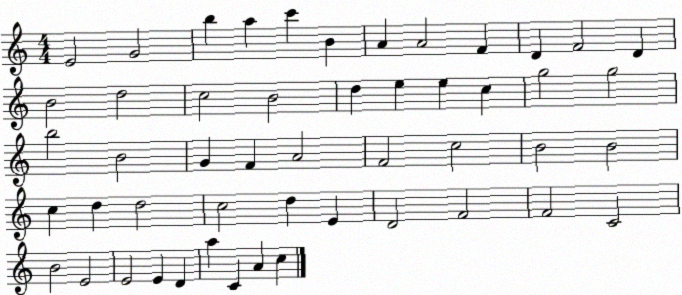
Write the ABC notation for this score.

X:1
T:
M:4/4
L:1/8
K:C
E4 G4 | b2 a2 c'2 B2 | A2 A4 F2 | D2 F4 D2 |
B4 d4 | c4 B4 | d2 e2 e2 c2 | g4 g4 |
b4 B4 | G2 F2 A4 | F4 c4 | B4 B4 |
c2 d2 d4 | c4 d2 E2 | D4 F4 | F4 C4 |
B4 E4 | E4 E2 D2 | a2 C2 A2 c2 |]